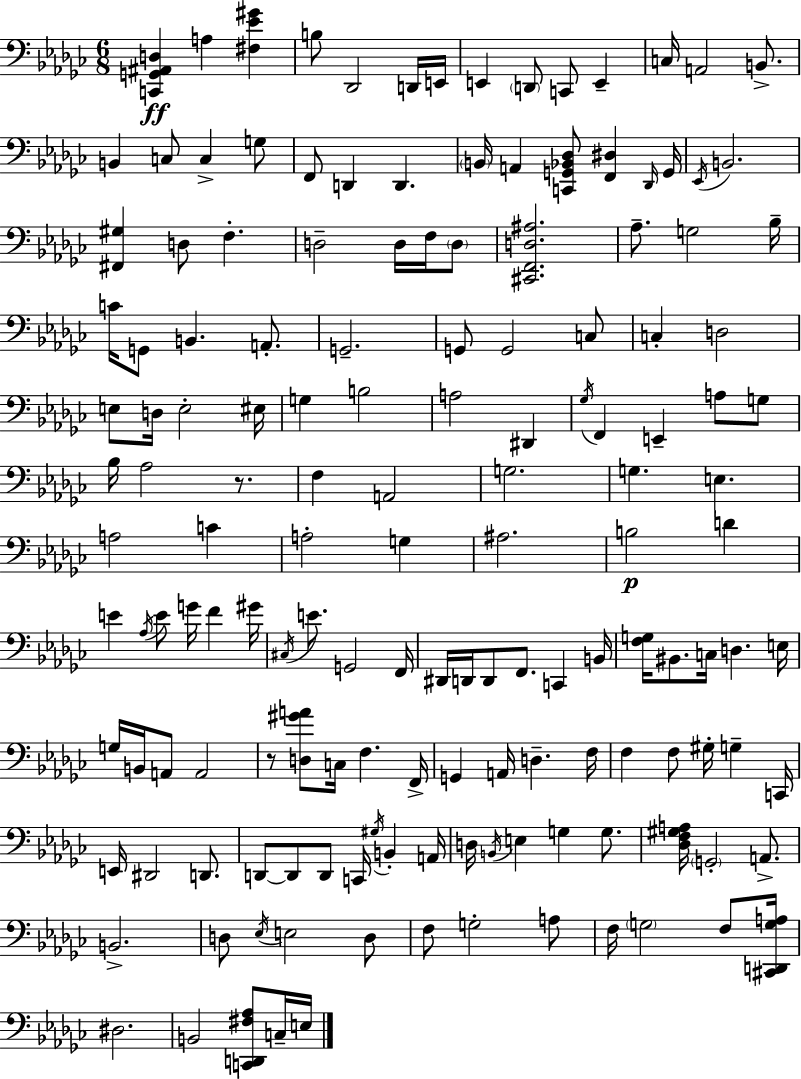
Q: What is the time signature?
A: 6/8